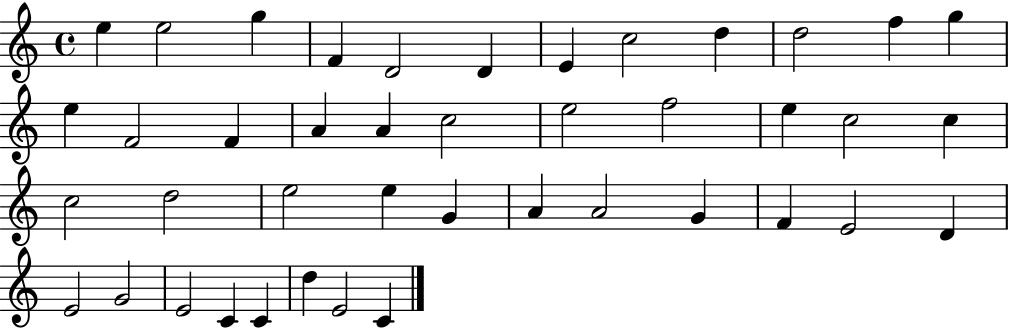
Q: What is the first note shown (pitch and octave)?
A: E5